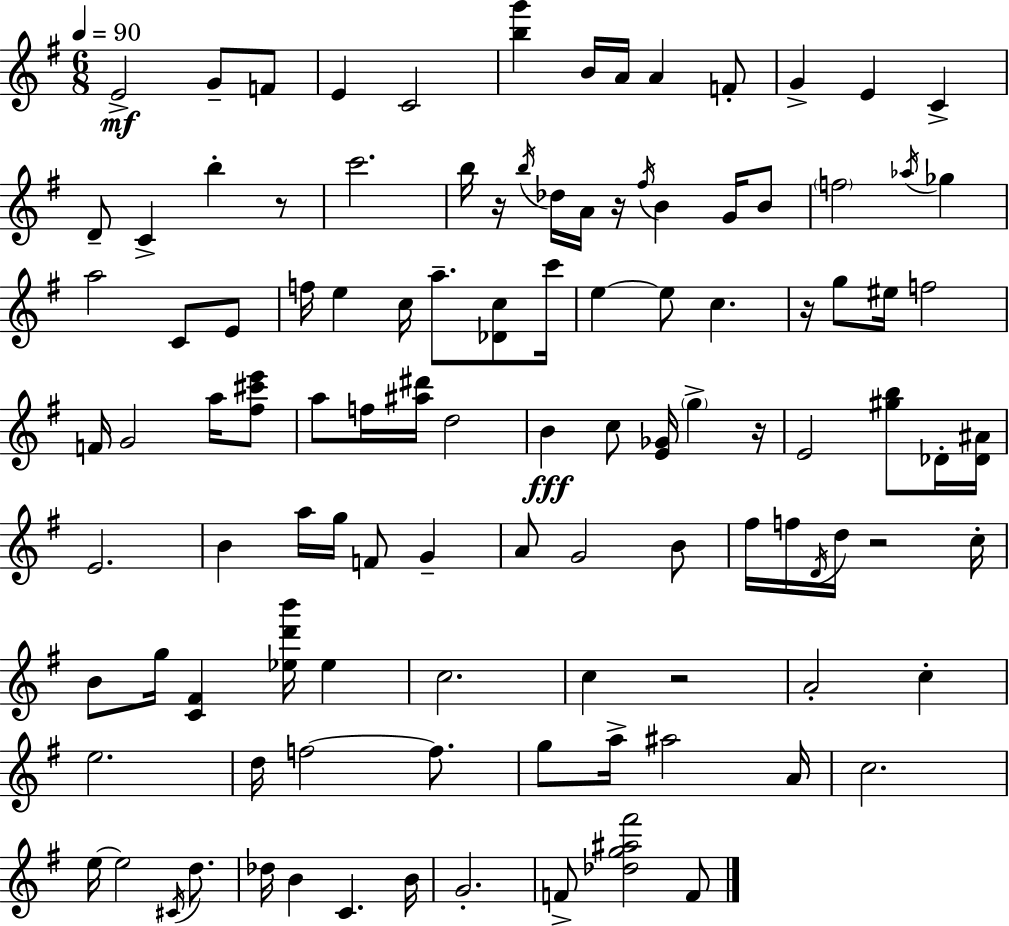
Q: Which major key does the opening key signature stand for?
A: G major